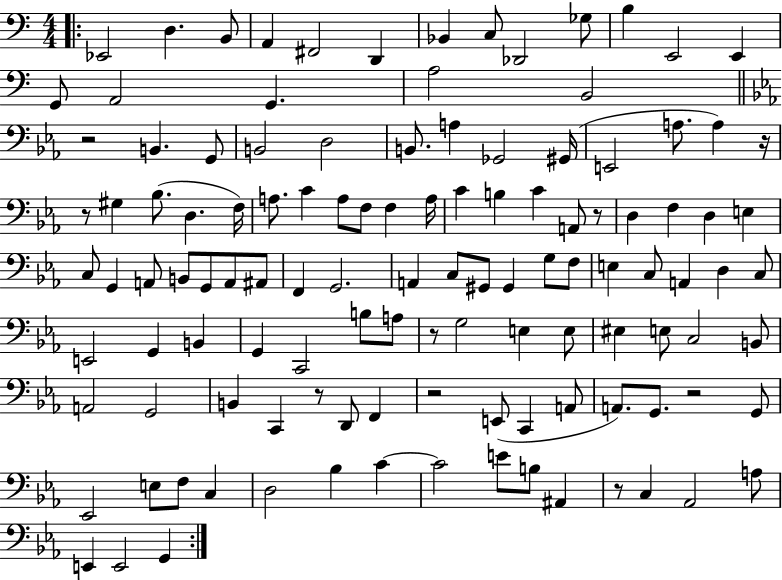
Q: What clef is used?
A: bass